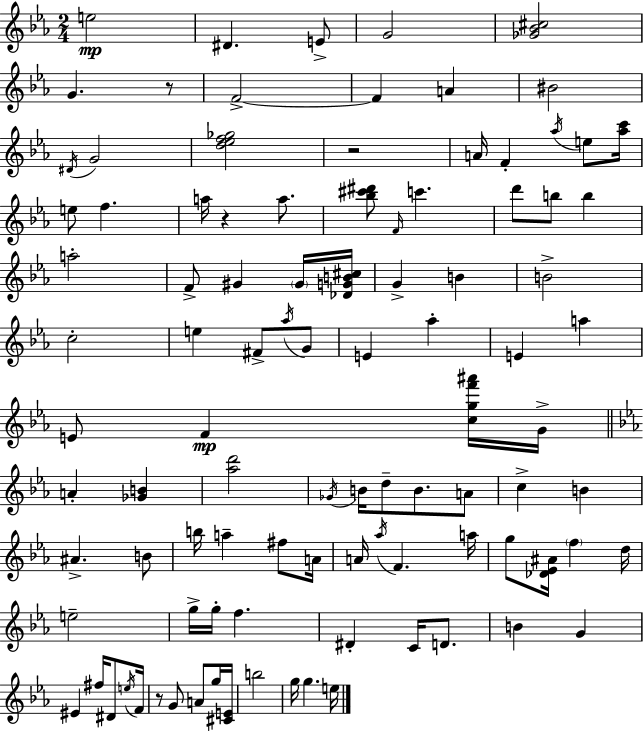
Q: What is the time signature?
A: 2/4